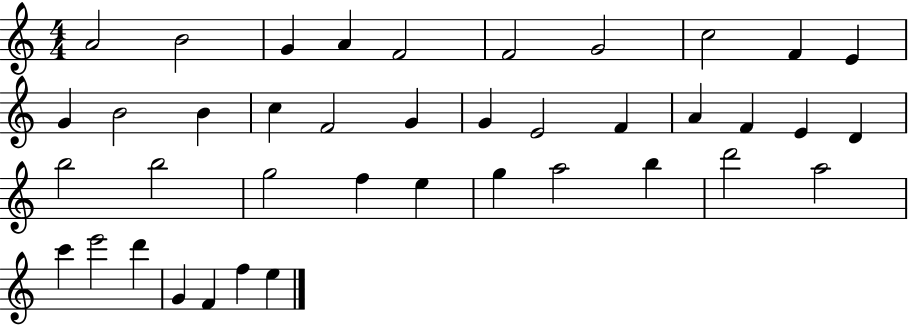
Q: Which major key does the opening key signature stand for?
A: C major